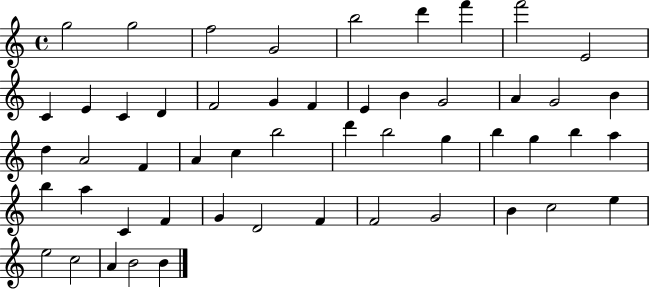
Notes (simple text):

G5/h G5/h F5/h G4/h B5/h D6/q F6/q F6/h E4/h C4/q E4/q C4/q D4/q F4/h G4/q F4/q E4/q B4/q G4/h A4/q G4/h B4/q D5/q A4/h F4/q A4/q C5/q B5/h D6/q B5/h G5/q B5/q G5/q B5/q A5/q B5/q A5/q C4/q F4/q G4/q D4/h F4/q F4/h G4/h B4/q C5/h E5/q E5/h C5/h A4/q B4/h B4/q